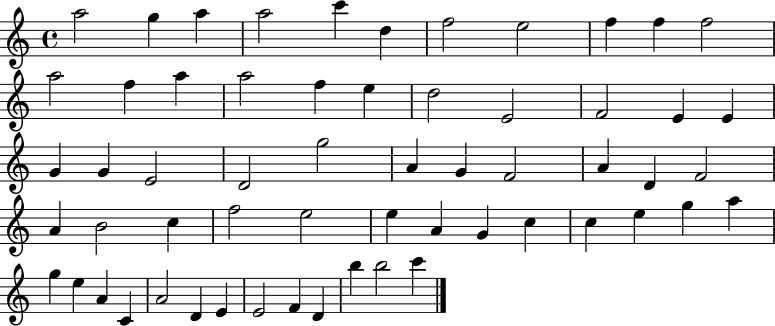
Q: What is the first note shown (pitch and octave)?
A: A5